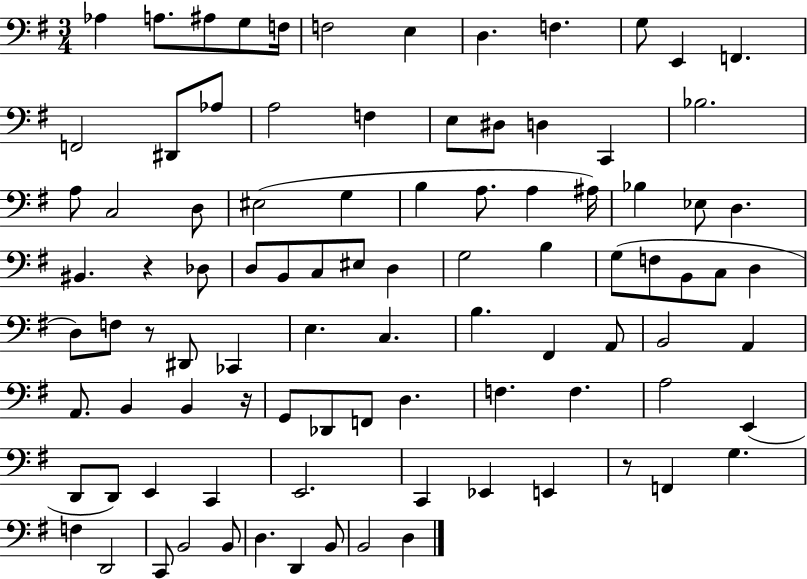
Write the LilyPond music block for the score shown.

{
  \clef bass
  \numericTimeSignature
  \time 3/4
  \key g \major
  aes4 a8. ais8 g8 f16 | f2 e4 | d4. f4. | g8 e,4 f,4. | \break f,2 dis,8 aes8 | a2 f4 | e8 dis8 d4 c,4 | bes2. | \break a8 c2 d8 | eis2( g4 | b4 a8. a4 ais16) | bes4 ees8 d4. | \break bis,4. r4 des8 | d8 b,8 c8 eis8 d4 | g2 b4 | g8( f8 b,8 c8 d4 | \break d8) f8 r8 dis,8 ces,4 | e4. c4. | b4. fis,4 a,8 | b,2 a,4 | \break a,8. b,4 b,4 r16 | g,8 des,8 f,8 d4. | f4. f4. | a2 e,4( | \break d,8 d,8) e,4 c,4 | e,2. | c,4 ees,4 e,4 | r8 f,4 g4. | \break f4 d,2 | c,8 b,2 b,8 | d4. d,4 b,8 | b,2 d4 | \break \bar "|."
}